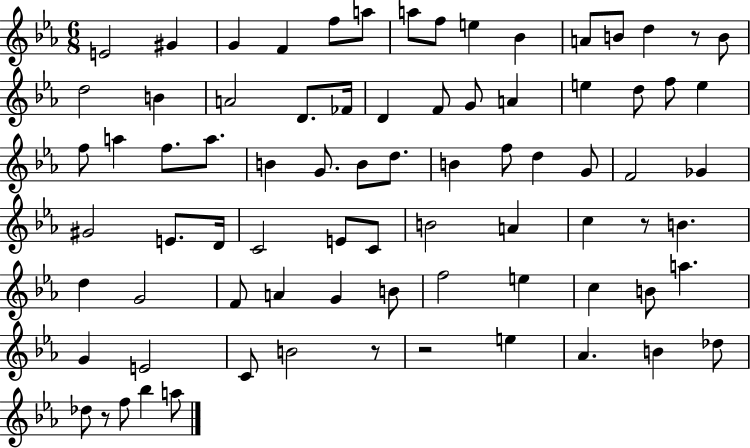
X:1
T:
M:6/8
L:1/8
K:Eb
=E4 ^G2 | G2 F2 f =a | =a f =e2 B2 | =A =B d2 z =B |
d4 =B2 | =A4 D3/2 _F/2 | D2 F G =A2 | =e2 d f =e2 |
f =a2 f3/2 =a3/2 | =B2 G3/2 =B d3/2 | =B2 f d2 G | F4 _G2 |
^G4 =E3/2 D/2 | C4 =E C | =B4 =A2 | c2 z =B3 |
d2 G4 | F =A2 G2 =B | f4 =e2 | c2 =B =a3 |
G2 =E4 | C =B4 z | z4 =e2 | A3 =B2 _d |
_d z f b2 =a |]